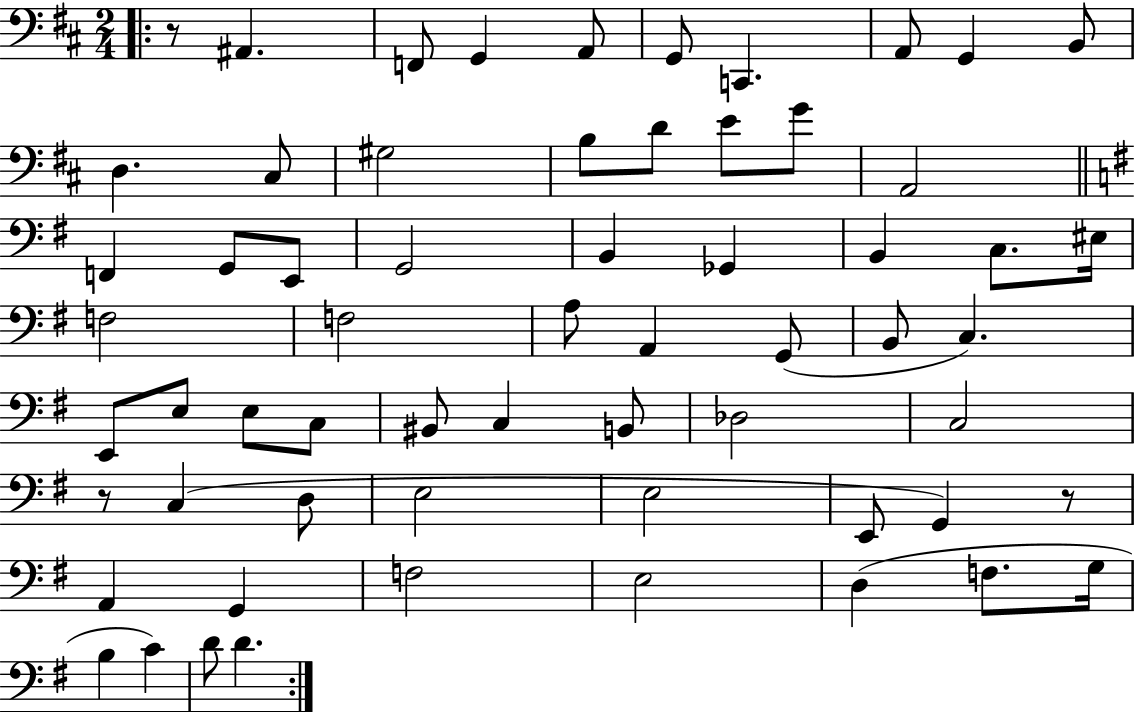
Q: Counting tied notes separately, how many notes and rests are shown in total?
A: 62